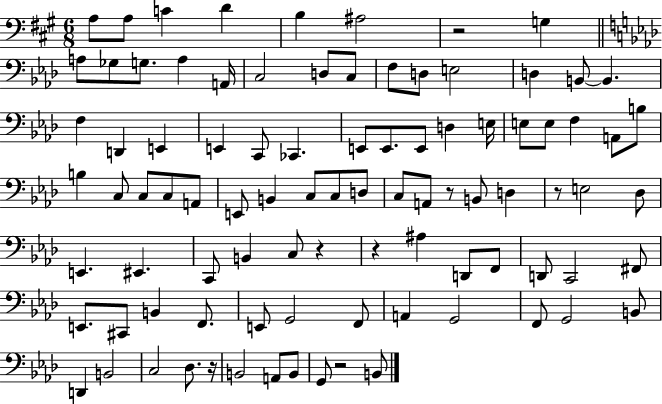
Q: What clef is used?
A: bass